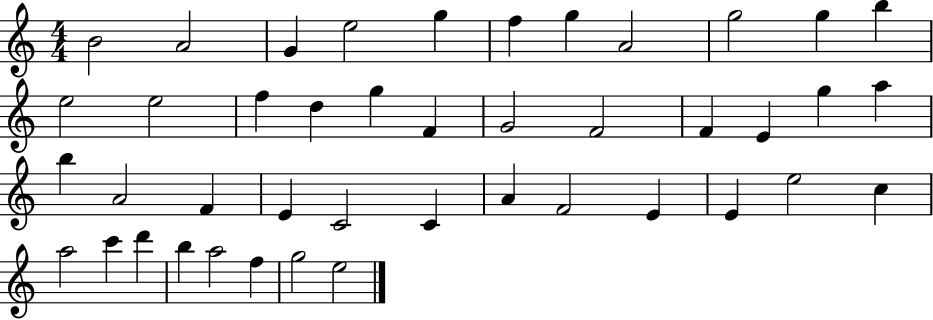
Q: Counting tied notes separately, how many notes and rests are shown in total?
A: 43